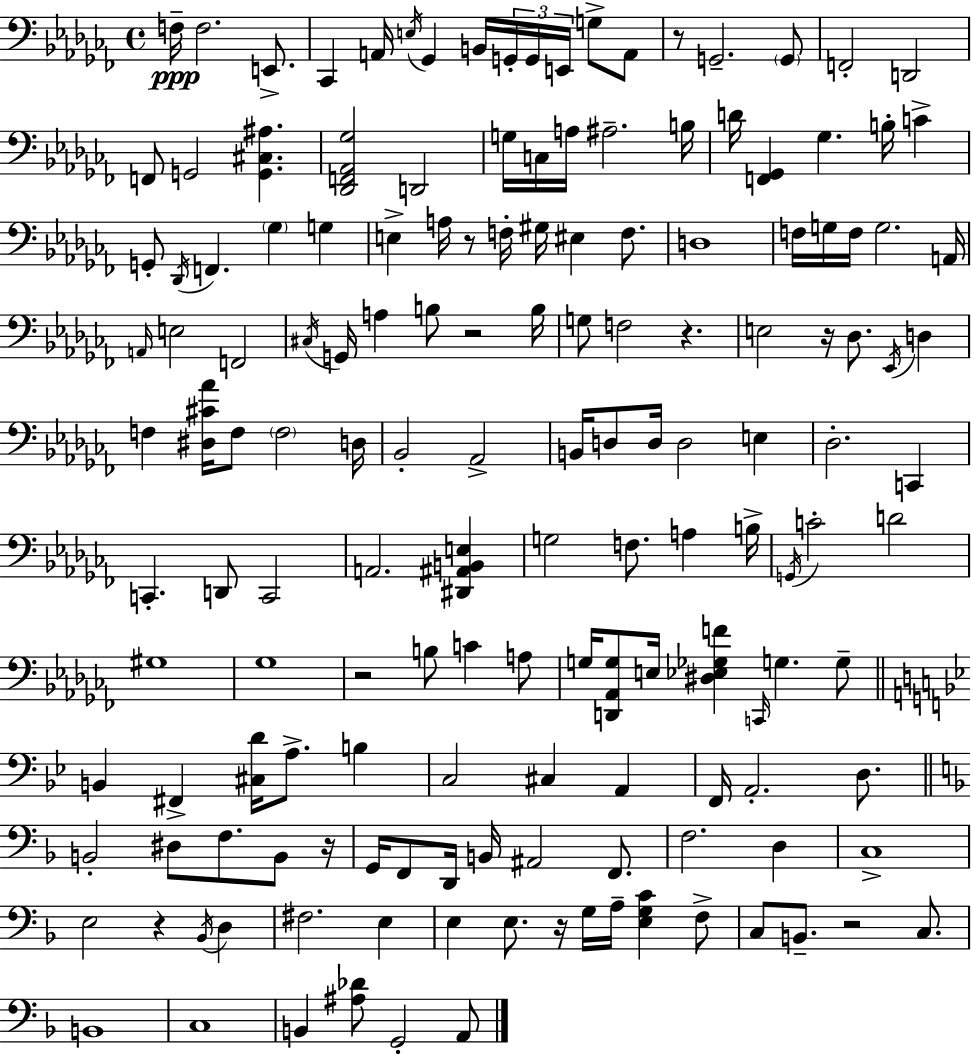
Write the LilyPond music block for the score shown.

{
  \clef bass
  \time 4/4
  \defaultTimeSignature
  \key aes \minor
  f16--\ppp f2. e,8.-> | ces,4 a,16 \acciaccatura { e16 } ges,4 b,16 \tuplet 3/2 { g,16-. g,16 e,16 } g8-> a,8 | r8 g,2.-- \parenthesize g,8 | f,2-. d,2 | \break f,8 g,2 <g, cis ais>4. | <des, f, aes, ges>2 d,2 | g16 c16 a16 ais2.-- b16 | d'16 <f, ges,>4 ges4. b16-. c'4-> | \break g,8-. \acciaccatura { des,16 } f,4. \parenthesize ges4 g4 | e4-> a16 r8 f16-. gis16 eis4 f8. | d1 | f16 g16 f16 g2. a,16 | \break \grace { a,16 } e2 f,2 | \acciaccatura { cis16 } g,16 a4 b8 r2 b16 | g8 f2 r4. | e2 r16 des8. \acciaccatura { ees,16 } d4 | \break f4 <dis cis' aes'>16 f8 \parenthesize f2 d16 | bes,2-. aes,2-> | b,16 d8 d16 d2 e4 | des2.-. c,4 | \break c,4.-. d,8 c,2 | a,2. <dis, ais, b, e>4 | g2 f8. a4 b16-> | \acciaccatura { g,16 } c'2-. d'2 | \break gis1 | ges1 | r2 b8 c'4 a8 | g16 <d, aes, g>8 e16 <dis ees ges f'>4 \grace { c,16 } g4. g8-- | \break \bar "||" \break \key bes \major b,4 fis,4-> <cis d'>16 a8.-> b4 | c2 cis4 a,4 | f,16 a,2.-. d8. | \bar "||" \break \key d \minor b,2-. dis8 f8. b,8 r16 | g,16 f,8 d,16 b,16 ais,2 f,8. | f2. d4 | c1-> | \break e2 r4 \acciaccatura { bes,16 } d4 | fis2. e4 | e4 e8. r16 g16 a16-- <e g c'>4 f8-> | c8 b,8.-- r2 c8. | \break b,1 | c1 | b,4 <ais des'>8 g,2-. a,8 | \bar "|."
}